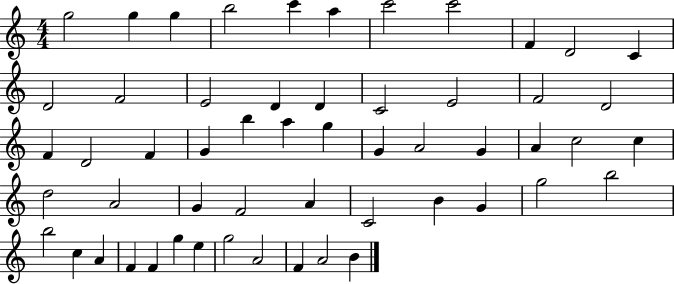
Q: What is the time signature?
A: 4/4